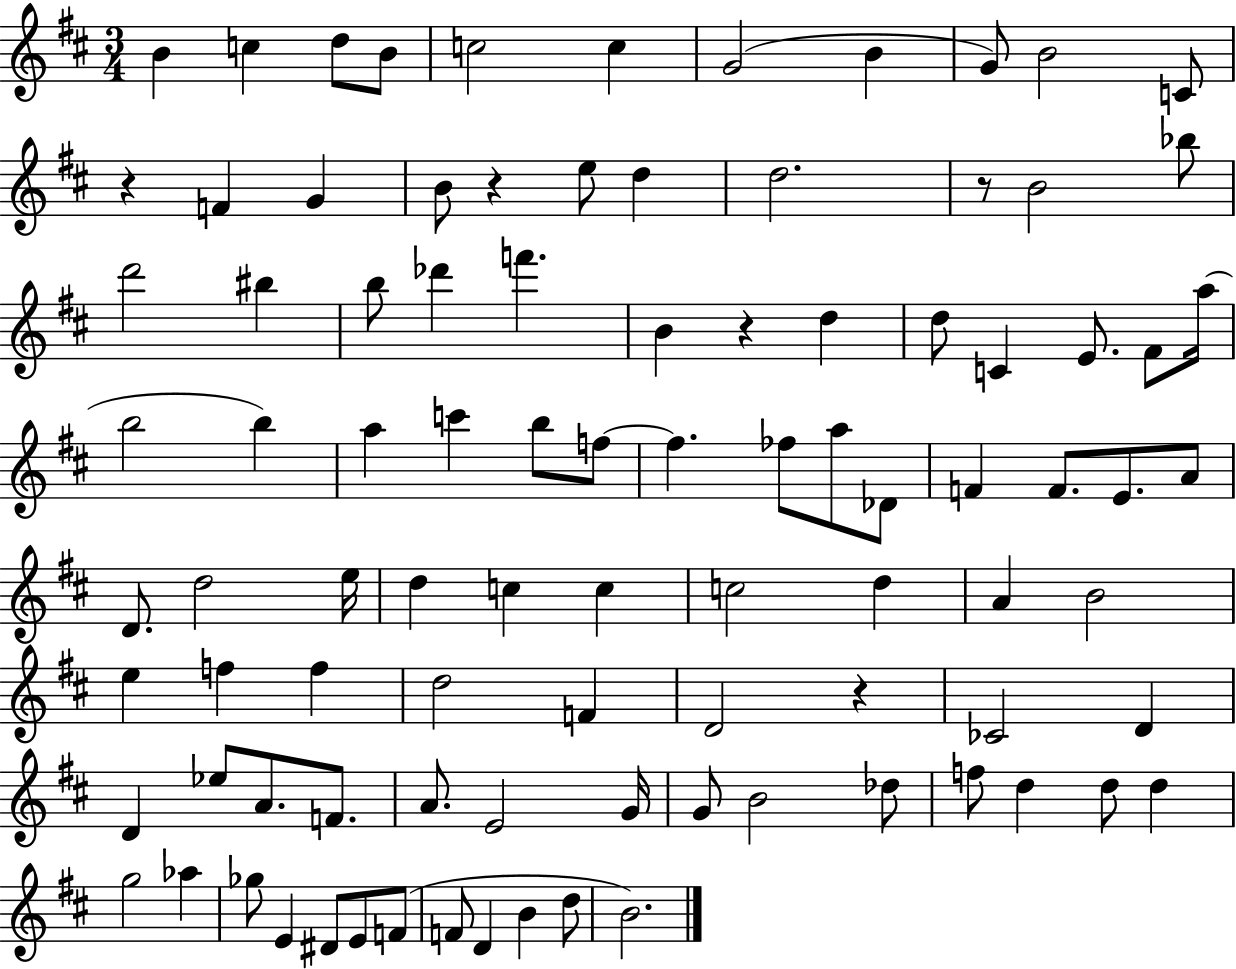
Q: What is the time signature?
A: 3/4